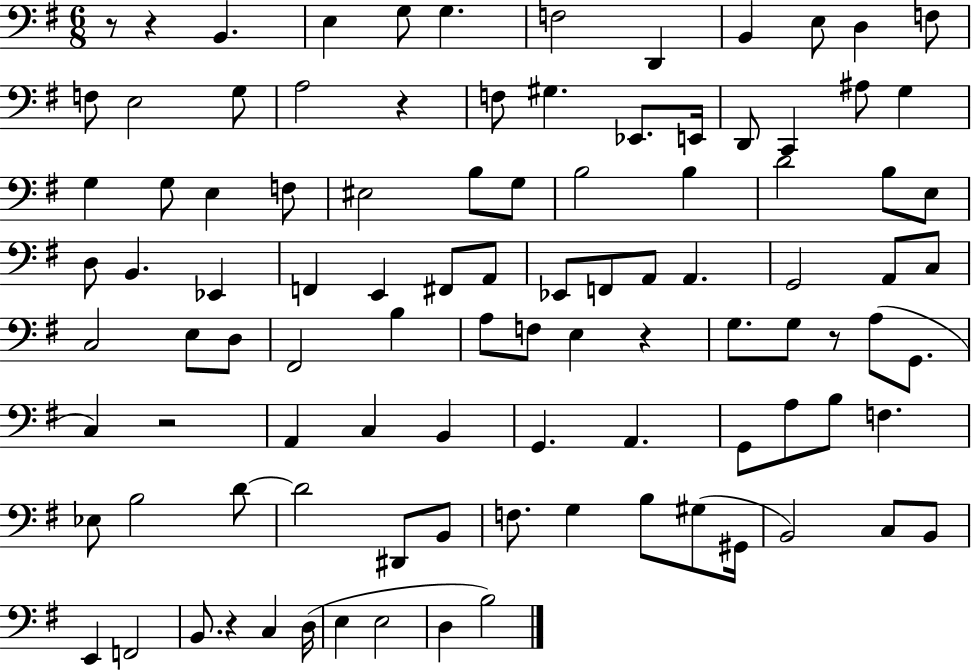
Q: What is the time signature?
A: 6/8